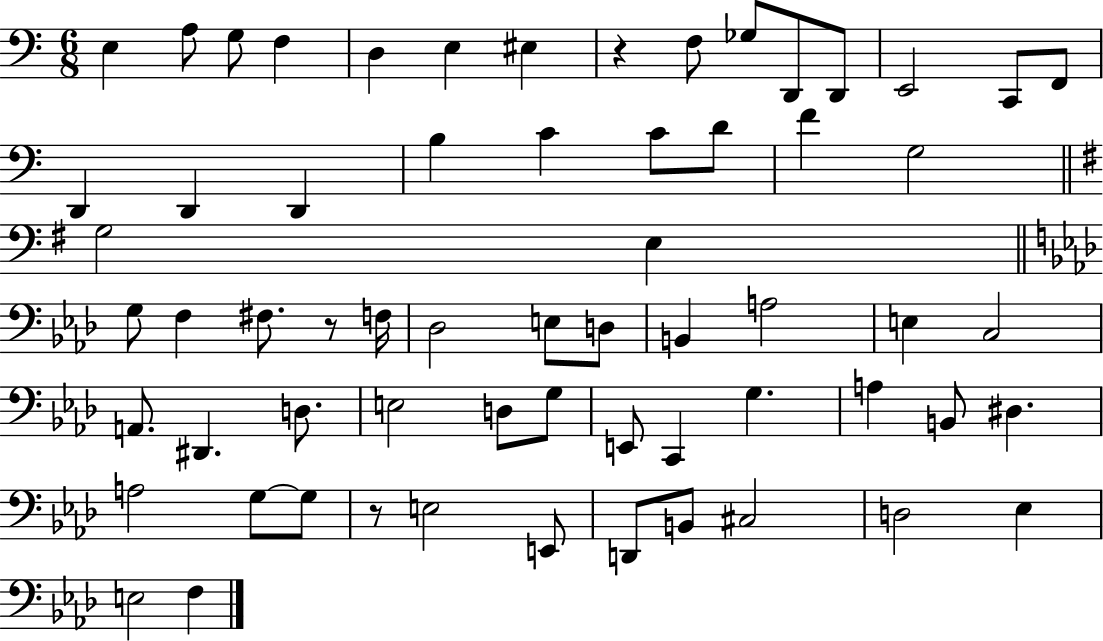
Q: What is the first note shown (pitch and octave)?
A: E3